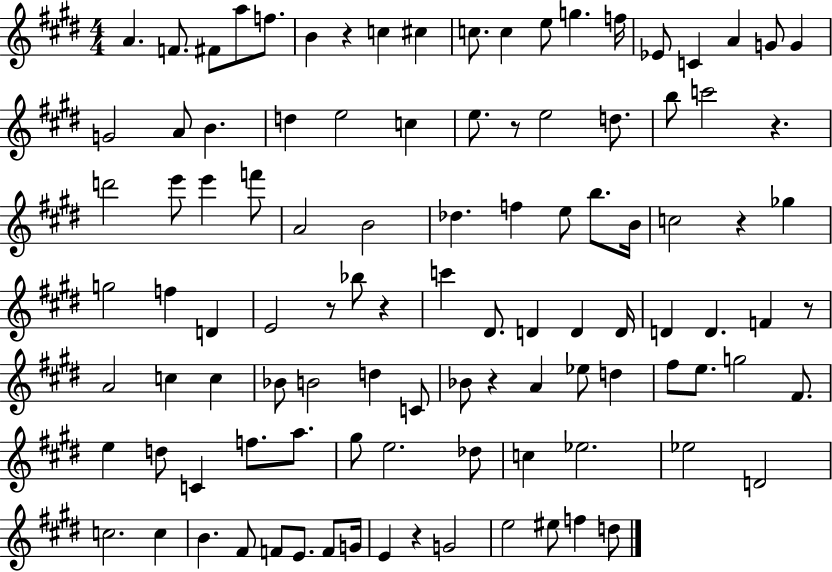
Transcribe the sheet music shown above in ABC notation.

X:1
T:
M:4/4
L:1/8
K:E
A3 =F3/2 ^F a =f3/2 | B2 z2 =c2 ^c2 | =c3/2 =c2 e =g3 =f/2 | _E =C2 A2 =G =G2 |
=G4 A B3 | =d2 e4 =c2 | e3/2 z e4 =d3/2 | b =c'4 z3 |
=d'4 e' e'2 =f' | A4 B4 | _d3 =f2 e b3/2 B/2 | =c4 z2 _g2 |
=g4 =f2 =D2 | E4 z _b z2 | =c'2 D3/2 =D2 =D2 =D/2 | =D2 =D3 =F2 z |
A4 =c2 =c2 | _B =B4 =d2 =C | _B z2 A2 _e =d2 | f e3/2 =g4 F3/2 |
e2 =d =C2 =f3/2 a3/2 | g e6 _d | =c2 _e6 | _e4 =D4 |
=c6 =c2 | B3 F =F E3/2 =F =G/2 | E2 z2 =G4 | e4 ^e =f2 =d |]